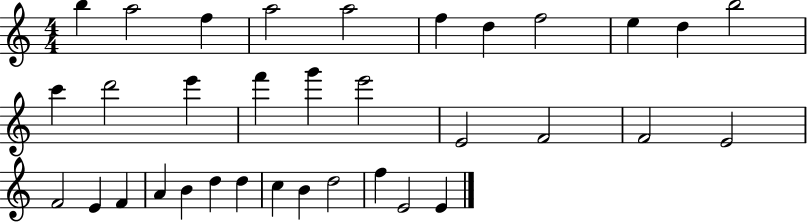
X:1
T:
M:4/4
L:1/8
K:C
b2 a4 f2 | a4 a4 | f2 d2 f4 | e2 d2 b4 |
c'2 d'4 e'2 | f'2 g'2 e'4 | E4 F4 | F4 E4 |
F4 E2 F2 | A2 B2 d2 d2 | c2 B2 d4 | f2 E4 E2 |]